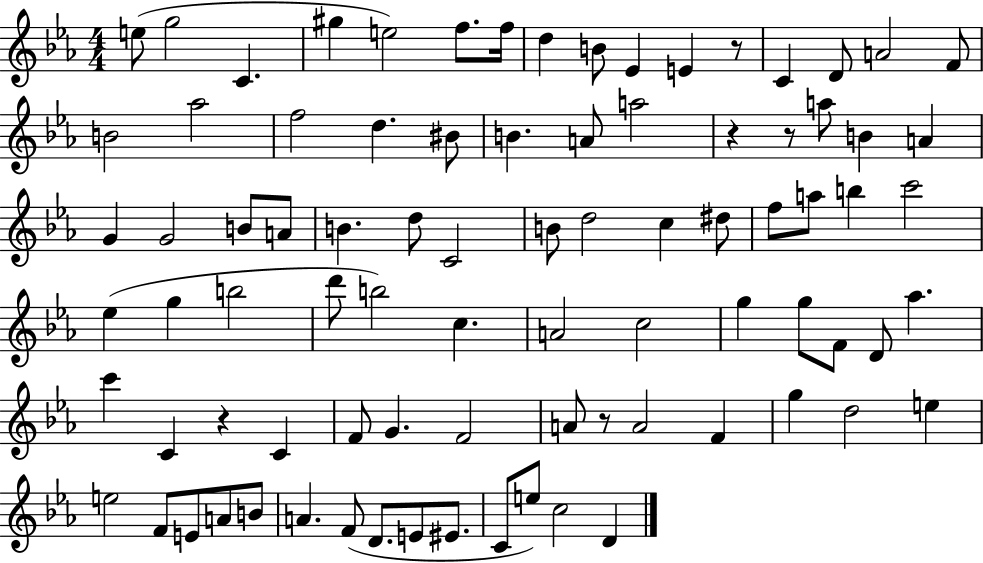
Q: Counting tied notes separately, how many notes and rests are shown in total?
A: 85